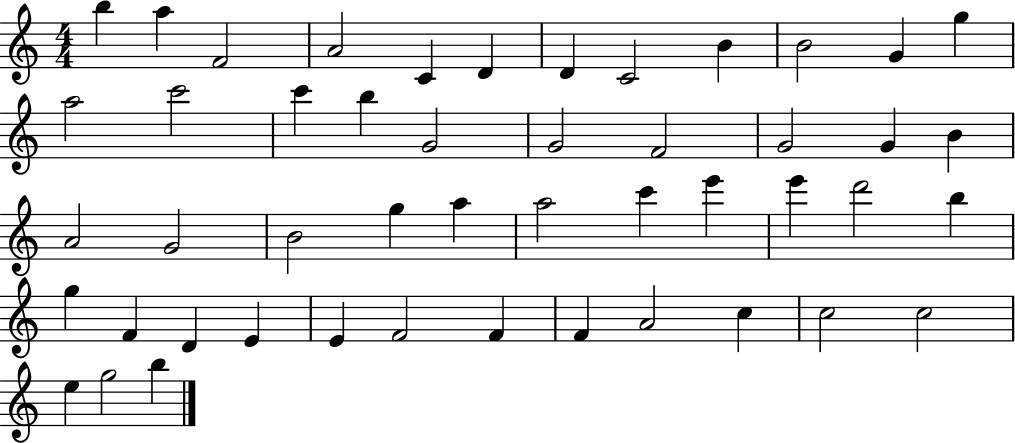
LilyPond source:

{
  \clef treble
  \numericTimeSignature
  \time 4/4
  \key c \major
  b''4 a''4 f'2 | a'2 c'4 d'4 | d'4 c'2 b'4 | b'2 g'4 g''4 | \break a''2 c'''2 | c'''4 b''4 g'2 | g'2 f'2 | g'2 g'4 b'4 | \break a'2 g'2 | b'2 g''4 a''4 | a''2 c'''4 e'''4 | e'''4 d'''2 b''4 | \break g''4 f'4 d'4 e'4 | e'4 f'2 f'4 | f'4 a'2 c''4 | c''2 c''2 | \break e''4 g''2 b''4 | \bar "|."
}